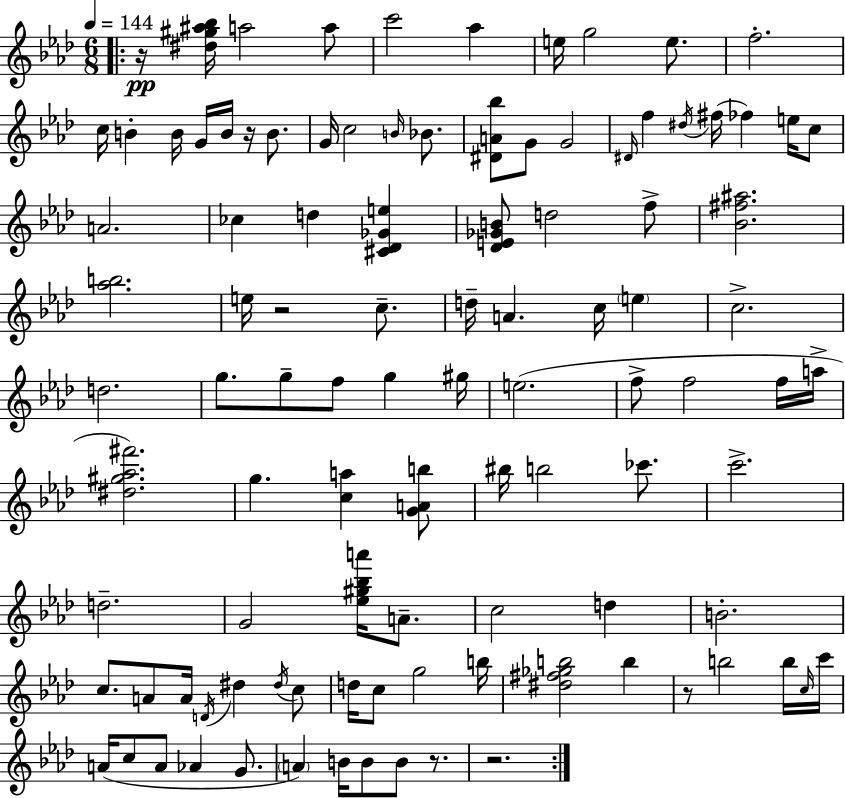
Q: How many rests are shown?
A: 6